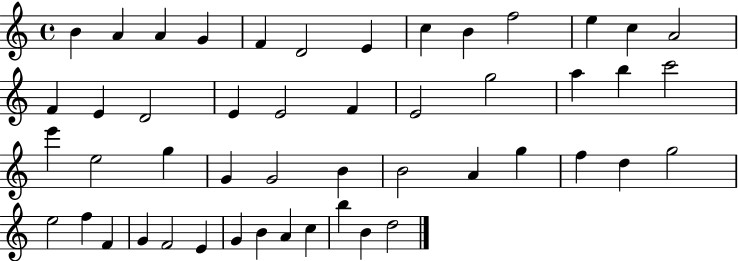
B4/q A4/q A4/q G4/q F4/q D4/h E4/q C5/q B4/q F5/h E5/q C5/q A4/h F4/q E4/q D4/h E4/q E4/h F4/q E4/h G5/h A5/q B5/q C6/h E6/q E5/h G5/q G4/q G4/h B4/q B4/h A4/q G5/q F5/q D5/q G5/h E5/h F5/q F4/q G4/q F4/h E4/q G4/q B4/q A4/q C5/q B5/q B4/q D5/h